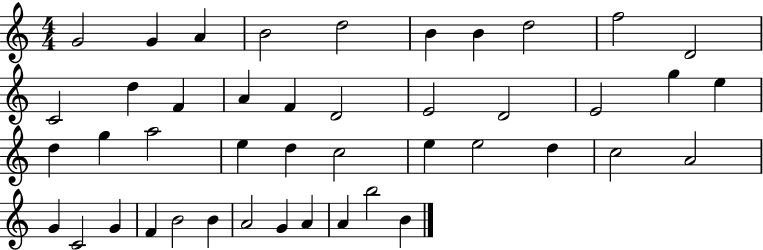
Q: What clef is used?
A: treble